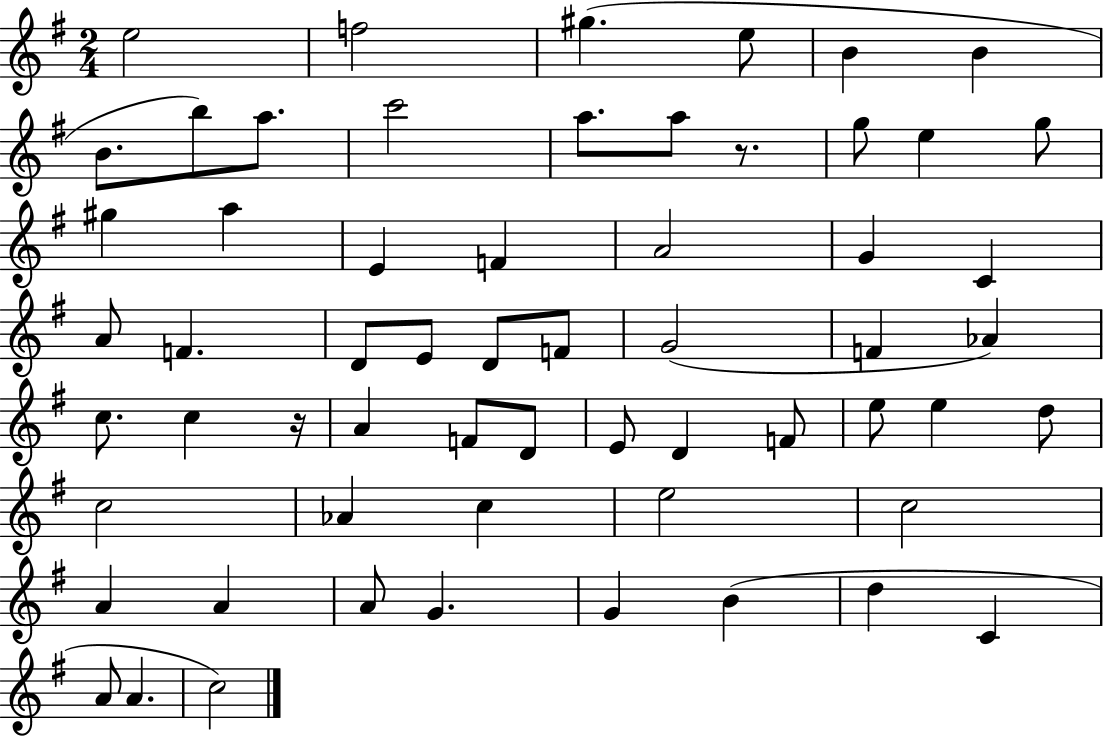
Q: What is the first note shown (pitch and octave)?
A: E5